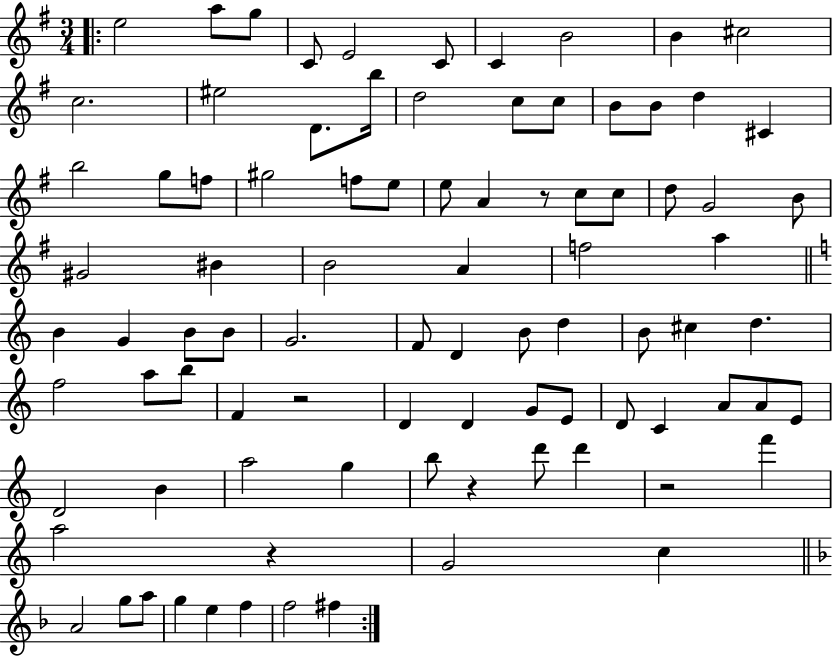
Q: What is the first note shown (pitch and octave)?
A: E5